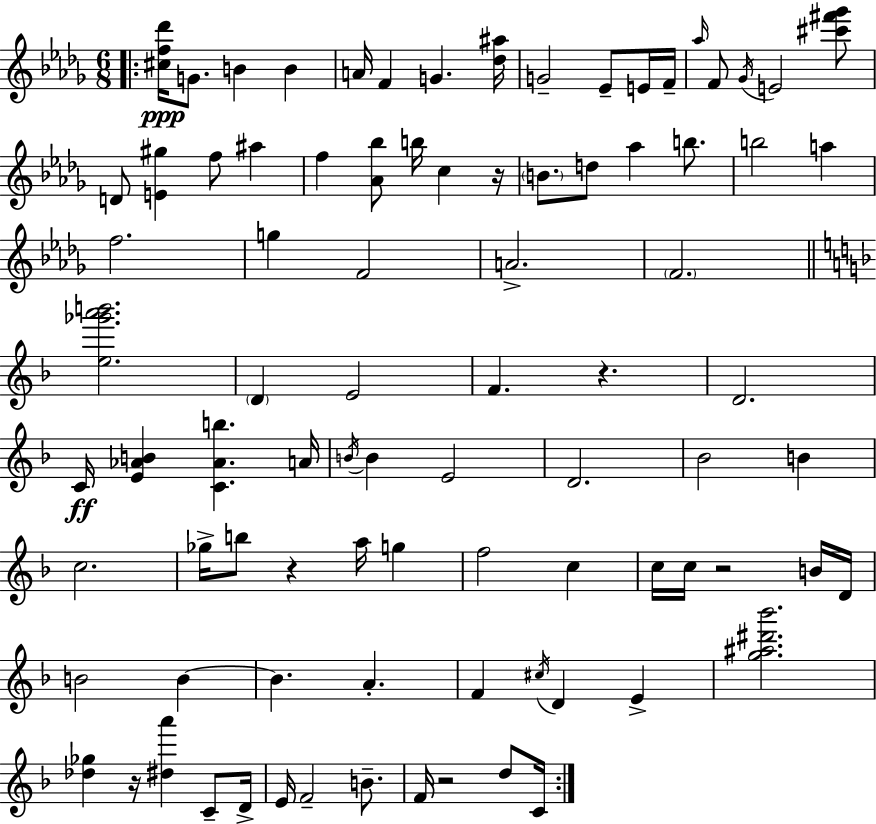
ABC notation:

X:1
T:
M:6/8
L:1/8
K:Bbm
|: !ppp![^cfd']/2 =G3/2 =B2 =B2 | =A/2 F2 =G3 [d^a]/2 | !tenuto!=G4 !tenuto!E =E/2 !tenuto!F/2 | {a/2} F {/G/2} =E4 [^c'^f'g'] |
=D [=E^g]2 f ^a2 | f2 [Ab] =b/2 c2 z/2 | =B3/2 =d a2 =b3/2 | =b4 =a2 |
f6 | =g2 F4 | !accent!=A6 | F6 ||
K:F
[e_g'a'=b']6 | D2 E4 | F3 z3 | D6 |
!ff!C/2 [E_A=B]2 [C_A=b]3 =A/2 | {/=B/2} =B2 E4 | D6 | B4 =B2 |
c6 | !accent!_g/2 =b z2 a/2 =g2 | f4 c2 | c/2 c/2 z4 =B/2 D/2 |
=B4 =B2- | =B3 .A3 | F2 {/^c/2} D2 !accent!E2 | [g^a^d'b']6 |
[_d_g]2 z/2 [^da']2 !tenuto!C !accent!=D/2 | E/2 !tenuto!F4 !tenuto!=B3/2 | F/2 z4 d C/2 :|